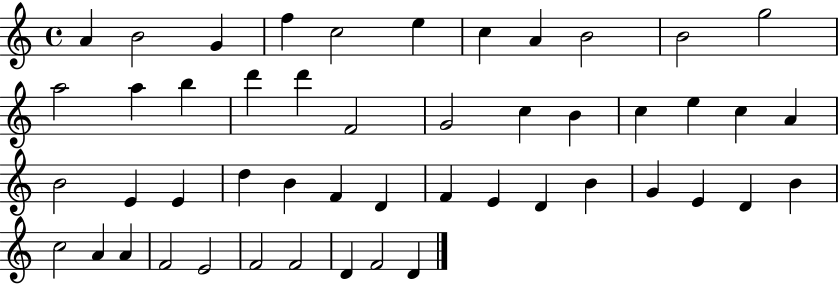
X:1
T:
M:C
L:1/8
K:C
A2 B4 G2 | f2 c4 e2 | c2 A2 B4 | B4 g4 |
a4 a2 b2 | d'2 d'2 F4 | G4 c2 B2 | c2 e2 c2 A2 |
B4 E2 E2 | d2 B2 F2 D2 | F2 E2 D2 B2 | G2 E2 D2 B2 |
c4 A2 A2 | F4 E4 | F4 F4 | D2 F4 D2 |]